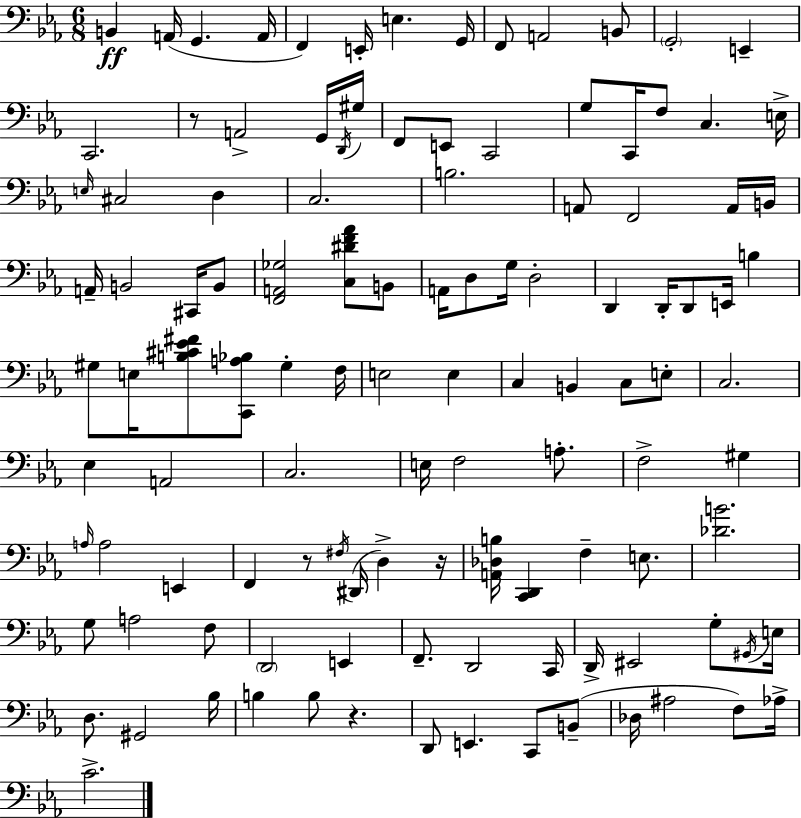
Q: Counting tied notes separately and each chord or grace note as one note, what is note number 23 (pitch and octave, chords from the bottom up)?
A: C2